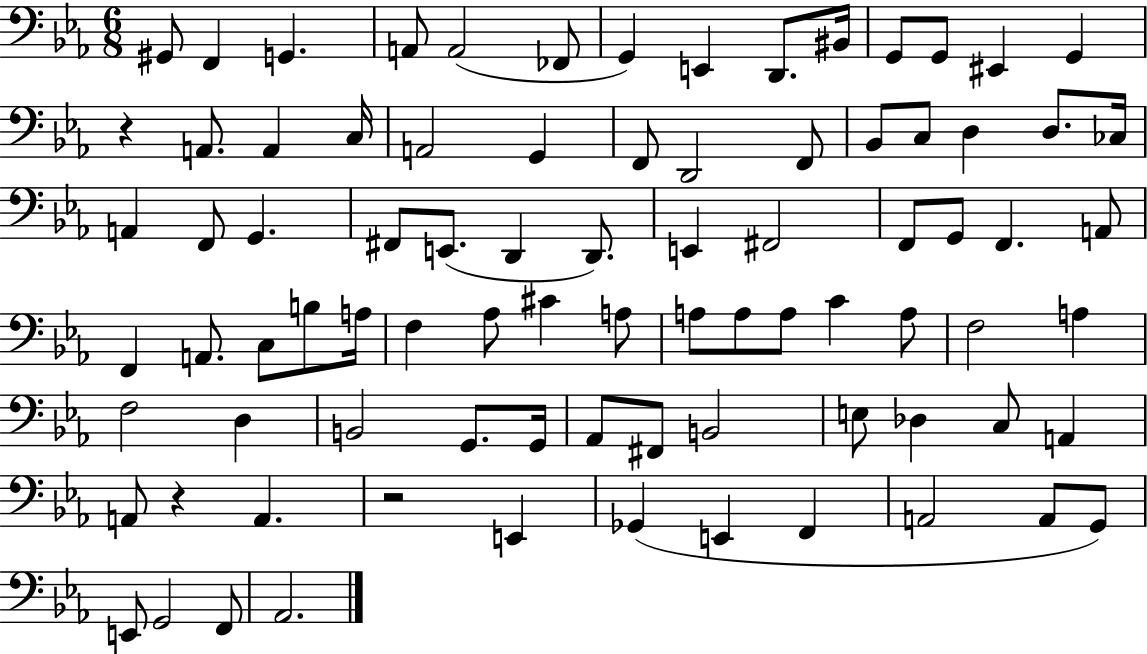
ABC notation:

X:1
T:
M:6/8
L:1/8
K:Eb clef=bass
^G,, F,,2 =G,,3 | =A,, (=A,,4 _F,, | G,,2) =E,,2 D,,3/2 ^B,,/2 | G,, G,, ^E,,2 G,,2 |
z2 =A,,3/2 =A,,2 C,/2 | =A,,4 G,,2 | F,, D,,4 F,, | B,, C, D,2 D,3/2 _C,/2 |
=A,,2 F,, G,,3 | ^F,, (=E,,3/2 D,,2 D,,3/2) | =E,,2 ^F,,4 | F,, G,, F,,3 =A,, |
F,,2 =A,,3/2 C, =B, =A,/2 | F,2 A, ^C2 =A, | =A, =A, =A, C2 =A, | F,4 =A,2 |
F,4 D,2 | =B,,4 G,,3/2 G,,/2 | A,, ^F,, =B,,4 | =E, _D,2 C, =A,,2 |
=A,, z2 =A,,3 | z4 =E,,2 | (_G,,2 =E,,2 F,,2 | =A,,4 =A,, G,,) |
=E,, G,,4 F,, | A,,6 |]